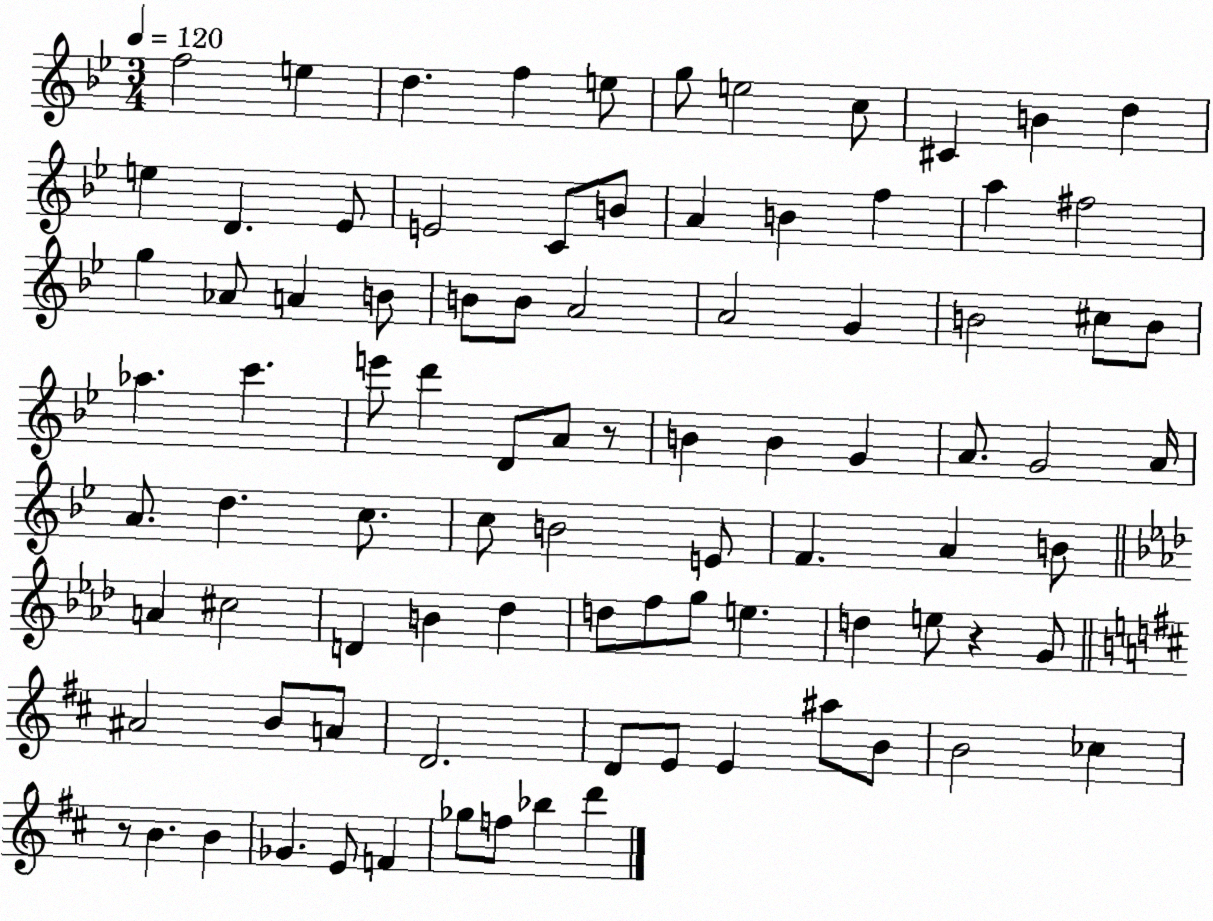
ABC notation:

X:1
T:
M:3/4
L:1/8
Q:1/4=120
K:Bb
f4 =e2 | d3 f2 =e | g =e4 c | ^C2 =B2 d2 |
=e2 D3 _E | =E4 C =B | A2 =B2 f2 | a2 ^f4 |
g2 _A =A2 =B | =B =B A4 | A4 G2 | =B4 ^c =B |
_a3 c'3 | =e' d'2 D A z | =B2 =B2 G2 | A3/2 G4 A/2 |
A3/2 d3 c3/2 | c =B4 =E | F3 A2 =B ||
K:Fm
=A2 ^c4 | =D2 =B2 _d2 | =d f g =e3 | =d2 =e z2 G ||
K:Bm
^A4 B =A | D6 | D E E2 ^a B | B4 _c2 |
z B3 B2 | _G3 E =F2 | _g =f _b2 d'2 |]